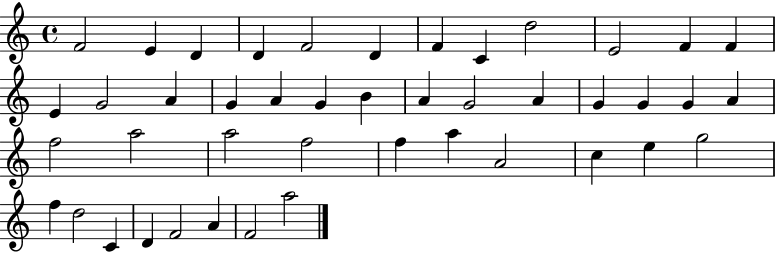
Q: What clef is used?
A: treble